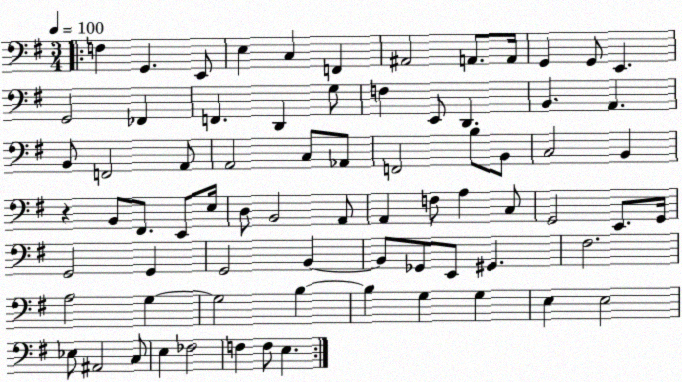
X:1
T:
M:3/4
L:1/8
Q:1/4=100
K:G clef=bass
|: =F,2 G,,3 E,, | E,2 C,2 =F,,2 | ^A,,4 =A,,3/2 =A,,/2 | G,,2 G,, E,,3 |
G,,4 _F,,2 | =F,,3 D,,2 G, | =F,2 E,, D,,3 | B,,3 A,,3 |
B,, =F,,4 A,, | A,,4 C, _A,, | =F,,4 B, B,, | C,4 B,,2 |
z2 B,, F,,3/2 E,, E,/2 | D, B,,4 A,, | A,,2 =F, A,2 C, | G,,4 E,,3/2 G,,/2 |
G,,4 G,,2 | G,,4 B,,2- | B,, _G,, E,, ^G,,3 | F,6 |
A,4 G,2- | G,4 B,2- | B,2 G,2 G,2 | E,2 E,4 |
_E, ^A,,4 C, | E,2 _F,4 | =F,2 =F, E,3 :|